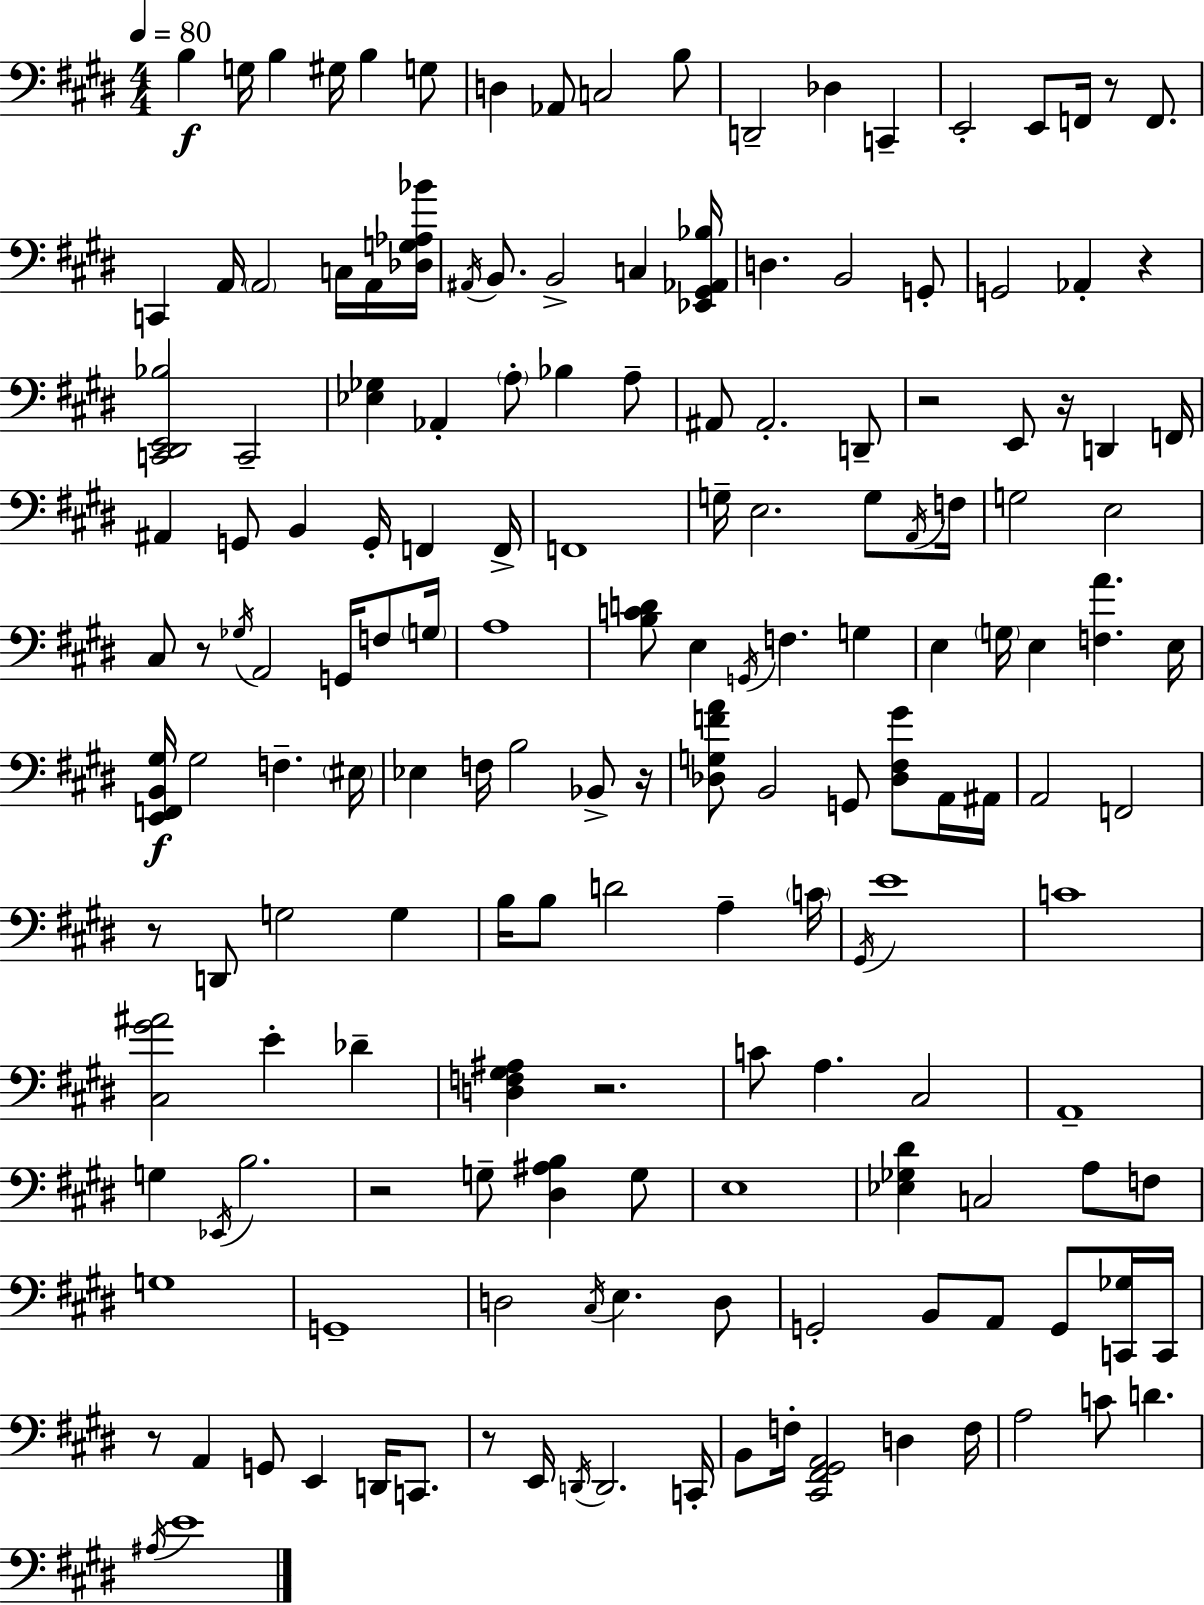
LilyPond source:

{
  \clef bass
  \numericTimeSignature
  \time 4/4
  \key e \major
  \tempo 4 = 80
  b4\f g16 b4 gis16 b4 g8 | d4 aes,8 c2 b8 | d,2-- des4 c,4-- | e,2-. e,8 f,16 r8 f,8. | \break c,4 a,16 \parenthesize a,2 c16 a,16 <des g aes bes'>16 | \acciaccatura { ais,16 } b,8. b,2-> c4 <ees, gis, aes, bes>16 | d4. b,2 g,8-. | g,2 aes,4-. r4 | \break <c, dis, e, bes>2 c,2-- | <ees ges>4 aes,4-. \parenthesize a8-. bes4 a8-- | ais,8 ais,2.-. d,8-- | r2 e,8 r16 d,4 f,16 | \break ais,4 g,8 b,4 g,16-. f,4 f,16-> | f,1 | g16-- e2. g8 \acciaccatura { a,16 } f16 | g2 e2 | \break cis8 r8 \acciaccatura { ges16 } a,2 g,16 f8 \parenthesize g16 | a1 | <b c' d'>8 e4 \acciaccatura { g,16 } f4. g4 | e4 \parenthesize g16 e4 <f a'>4. e16 | \break <e, f, b, gis>16\f gis2 f4.-- \parenthesize eis16 | ees4 f16 b2 bes,8-> r16 | <des g f' a'>8 b,2 g,8 <des fis gis'>8 a,16 ais,16 | a,2 f,2 | \break r8 d,8 g2 g4 | b16 b8 d'2 a4-- \parenthesize c'16 | \acciaccatura { gis,16 } e'1 | c'1 | \break <cis gis' ais'>2 e'4-. des'4-- | <d f gis ais>4 r2. | c'8 a4. cis2 | a,1-- | \break g4 \acciaccatura { ees,16 } b2. | r2 g8-- <dis ais b>4 g8 | e1 | <ees ges dis'>4 c2 a8 f8 | \break g1 | g,1-- | d2 \acciaccatura { cis16 } e4. d8 | g,2-. b,8 a,8 g,8 <c, ges>16 c,16 | \break r8 a,4 g,8 e,4 d,16 c,8. | r8 e,16 \acciaccatura { d,16 } d,2. c,16-. | b,8 f16-. <cis, fis, gis, a,>2 d4 f16 | a2 c'8 d'4. | \break \acciaccatura { ais16 } e'1 | \bar "|."
}